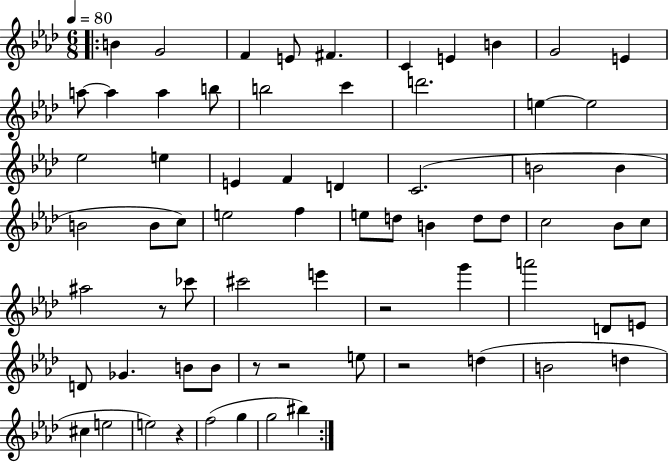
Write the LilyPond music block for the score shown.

{
  \clef treble
  \numericTimeSignature
  \time 6/8
  \key aes \major
  \tempo 4 = 80
  \repeat volta 2 { \bar ".|:" b'4 g'2 | f'4 e'8 fis'4. | c'4 e'4 b'4 | g'2 e'4 | \break a''8~ a''4 a''4 b''8 | b''2 c'''4 | d'''2. | e''4~ e''2 | \break ees''2 e''4 | e'4 f'4 d'4 | c'2.( | b'2 b'4 | \break b'2 b'8 c''8) | e''2 f''4 | e''8 d''8 b'4 d''8 d''8 | c''2 bes'8 c''8 | \break ais''2 r8 ces'''8 | cis'''2 e'''4 | r2 g'''4 | a'''2 d'8 e'8 | \break d'8 ges'4. b'8 b'8 | r8 r2 e''8 | r2 d''4( | b'2 d''4 | \break cis''4 e''2 | e''2) r4 | f''2( g''4 | g''2 bis''4) | \break }
}